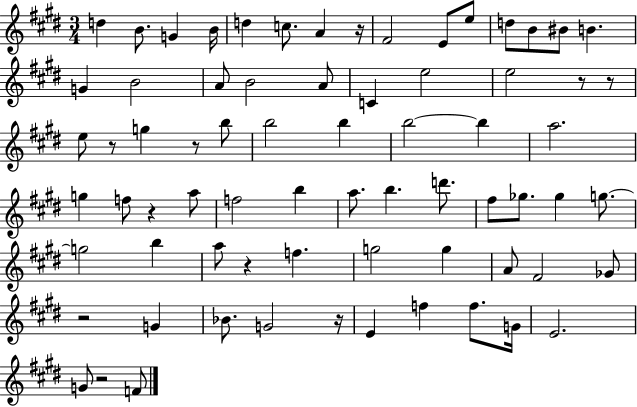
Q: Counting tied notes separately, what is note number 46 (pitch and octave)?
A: F5